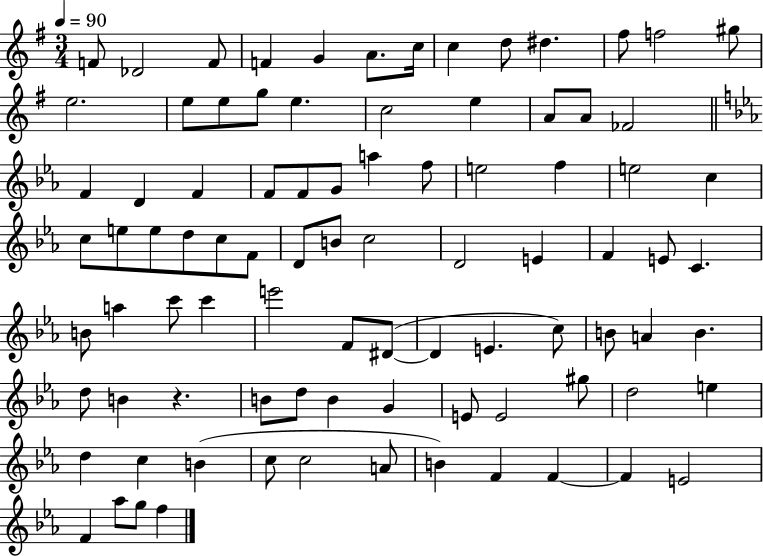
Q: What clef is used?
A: treble